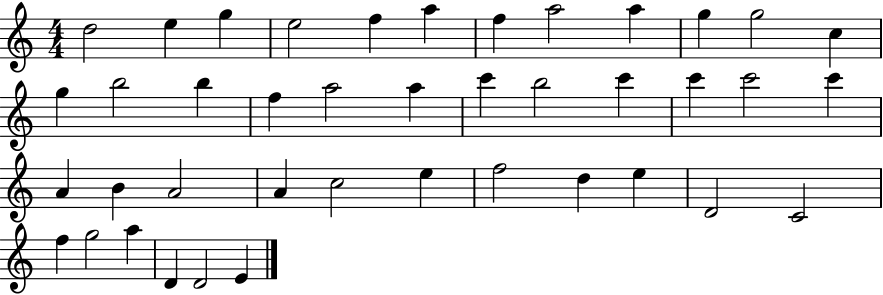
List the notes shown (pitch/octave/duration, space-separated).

D5/h E5/q G5/q E5/h F5/q A5/q F5/q A5/h A5/q G5/q G5/h C5/q G5/q B5/h B5/q F5/q A5/h A5/q C6/q B5/h C6/q C6/q C6/h C6/q A4/q B4/q A4/h A4/q C5/h E5/q F5/h D5/q E5/q D4/h C4/h F5/q G5/h A5/q D4/q D4/h E4/q